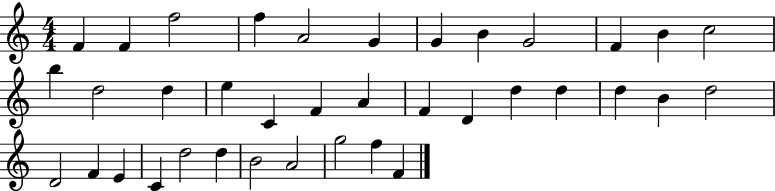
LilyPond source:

{
  \clef treble
  \numericTimeSignature
  \time 4/4
  \key c \major
  f'4 f'4 f''2 | f''4 a'2 g'4 | g'4 b'4 g'2 | f'4 b'4 c''2 | \break b''4 d''2 d''4 | e''4 c'4 f'4 a'4 | f'4 d'4 d''4 d''4 | d''4 b'4 d''2 | \break d'2 f'4 e'4 | c'4 d''2 d''4 | b'2 a'2 | g''2 f''4 f'4 | \break \bar "|."
}